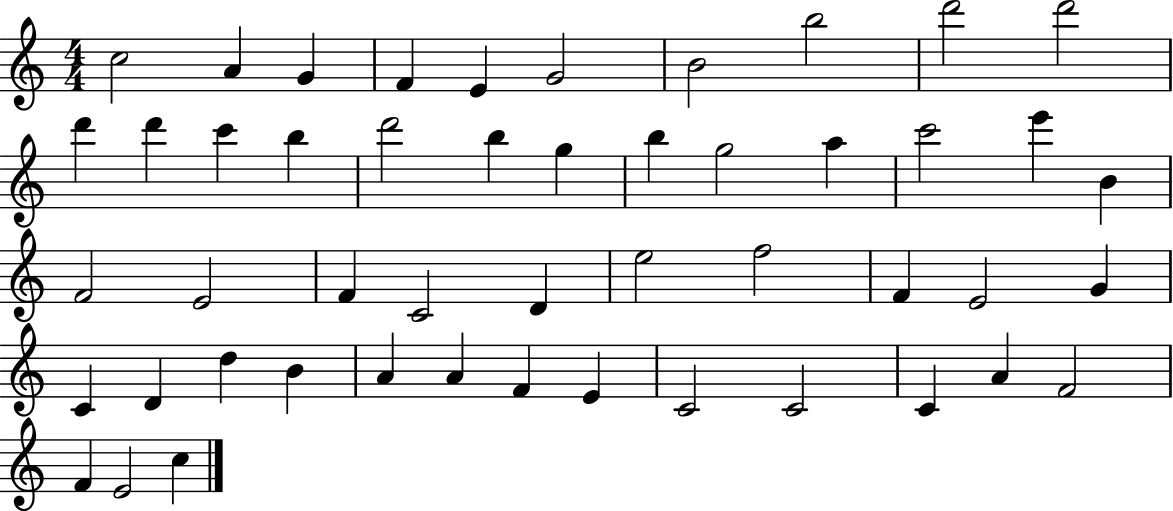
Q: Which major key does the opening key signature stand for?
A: C major